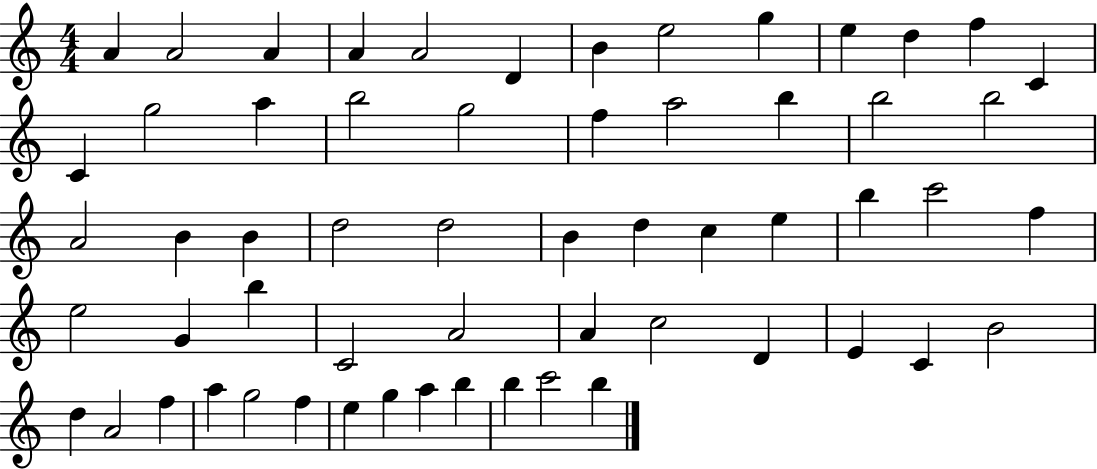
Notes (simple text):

A4/q A4/h A4/q A4/q A4/h D4/q B4/q E5/h G5/q E5/q D5/q F5/q C4/q C4/q G5/h A5/q B5/h G5/h F5/q A5/h B5/q B5/h B5/h A4/h B4/q B4/q D5/h D5/h B4/q D5/q C5/q E5/q B5/q C6/h F5/q E5/h G4/q B5/q C4/h A4/h A4/q C5/h D4/q E4/q C4/q B4/h D5/q A4/h F5/q A5/q G5/h F5/q E5/q G5/q A5/q B5/q B5/q C6/h B5/q